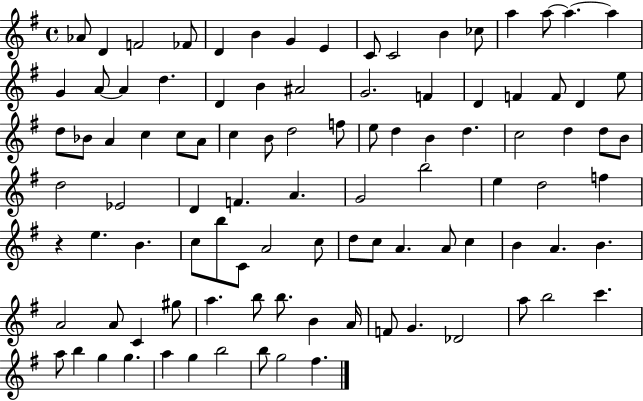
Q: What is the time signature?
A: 4/4